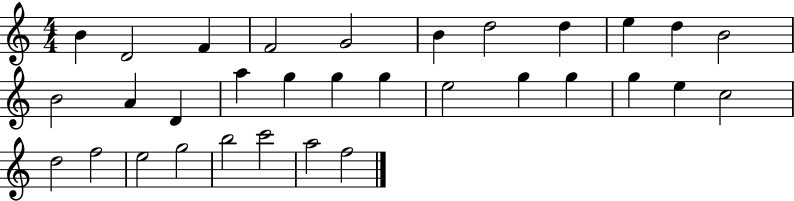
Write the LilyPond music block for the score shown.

{
  \clef treble
  \numericTimeSignature
  \time 4/4
  \key c \major
  b'4 d'2 f'4 | f'2 g'2 | b'4 d''2 d''4 | e''4 d''4 b'2 | \break b'2 a'4 d'4 | a''4 g''4 g''4 g''4 | e''2 g''4 g''4 | g''4 e''4 c''2 | \break d''2 f''2 | e''2 g''2 | b''2 c'''2 | a''2 f''2 | \break \bar "|."
}